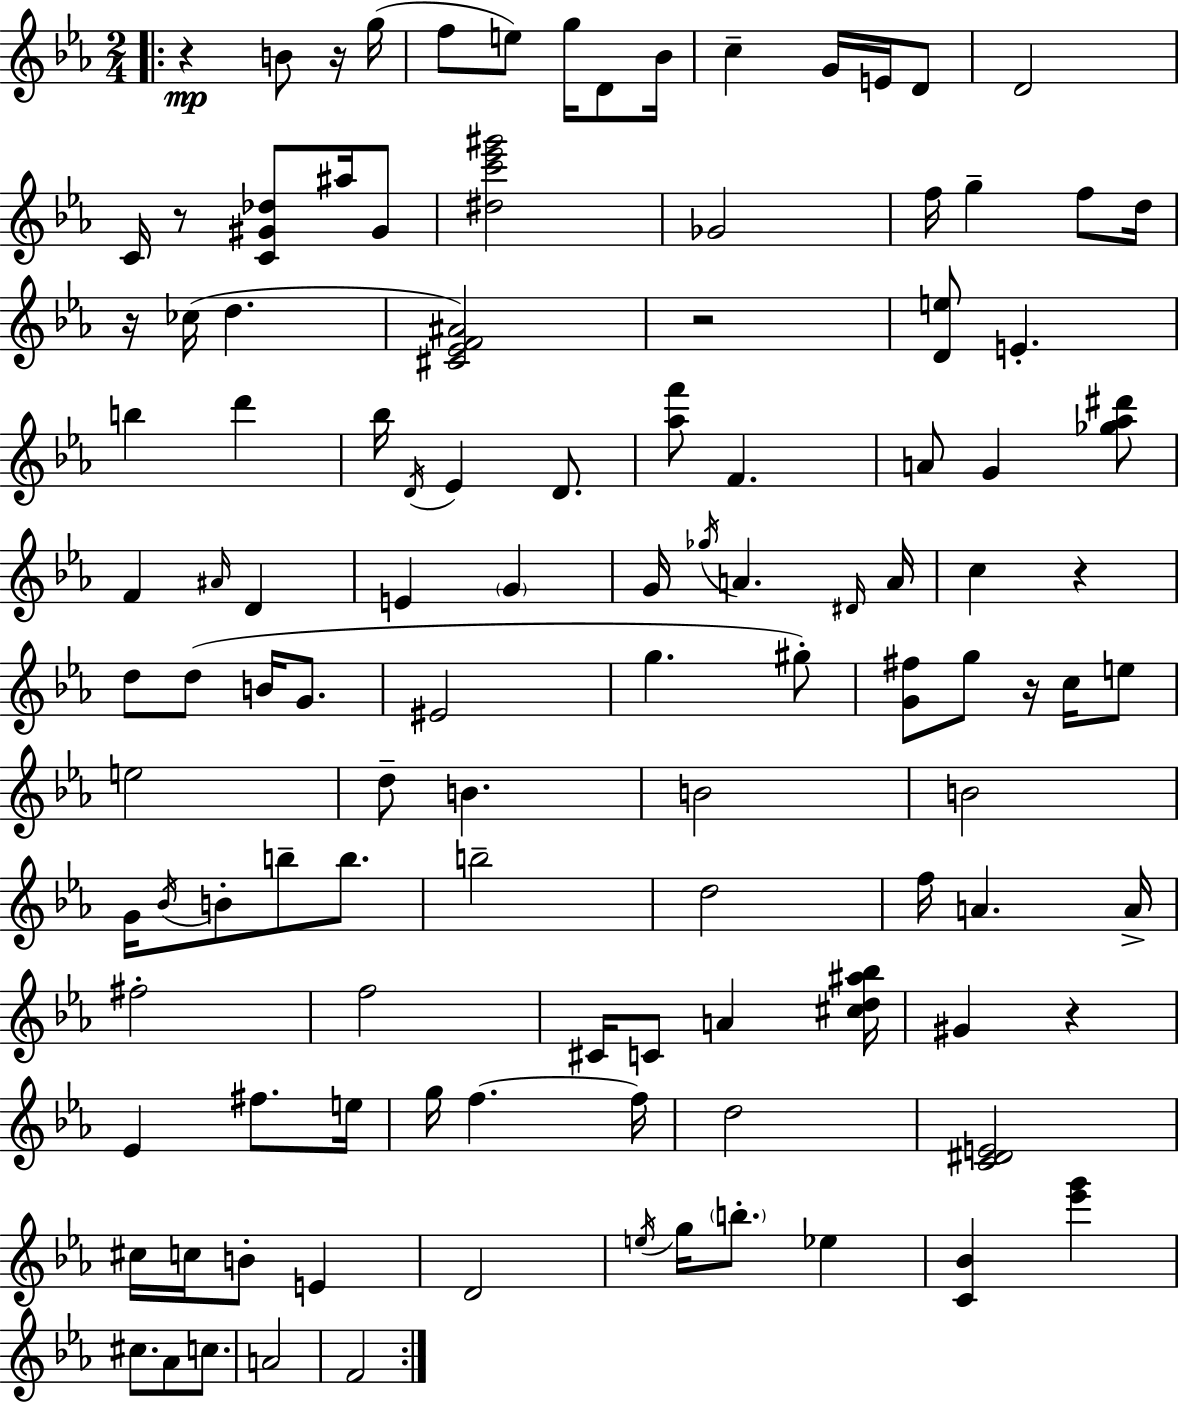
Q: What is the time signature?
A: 2/4